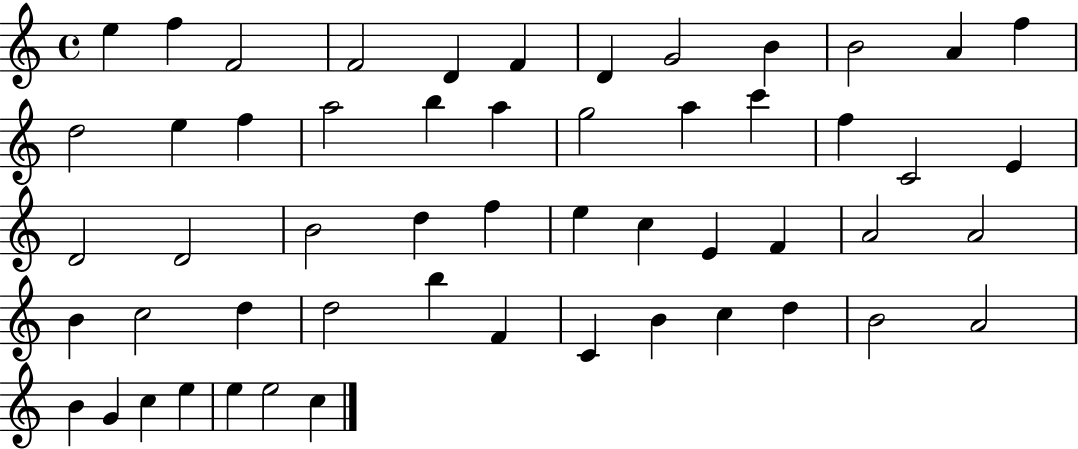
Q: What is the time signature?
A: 4/4